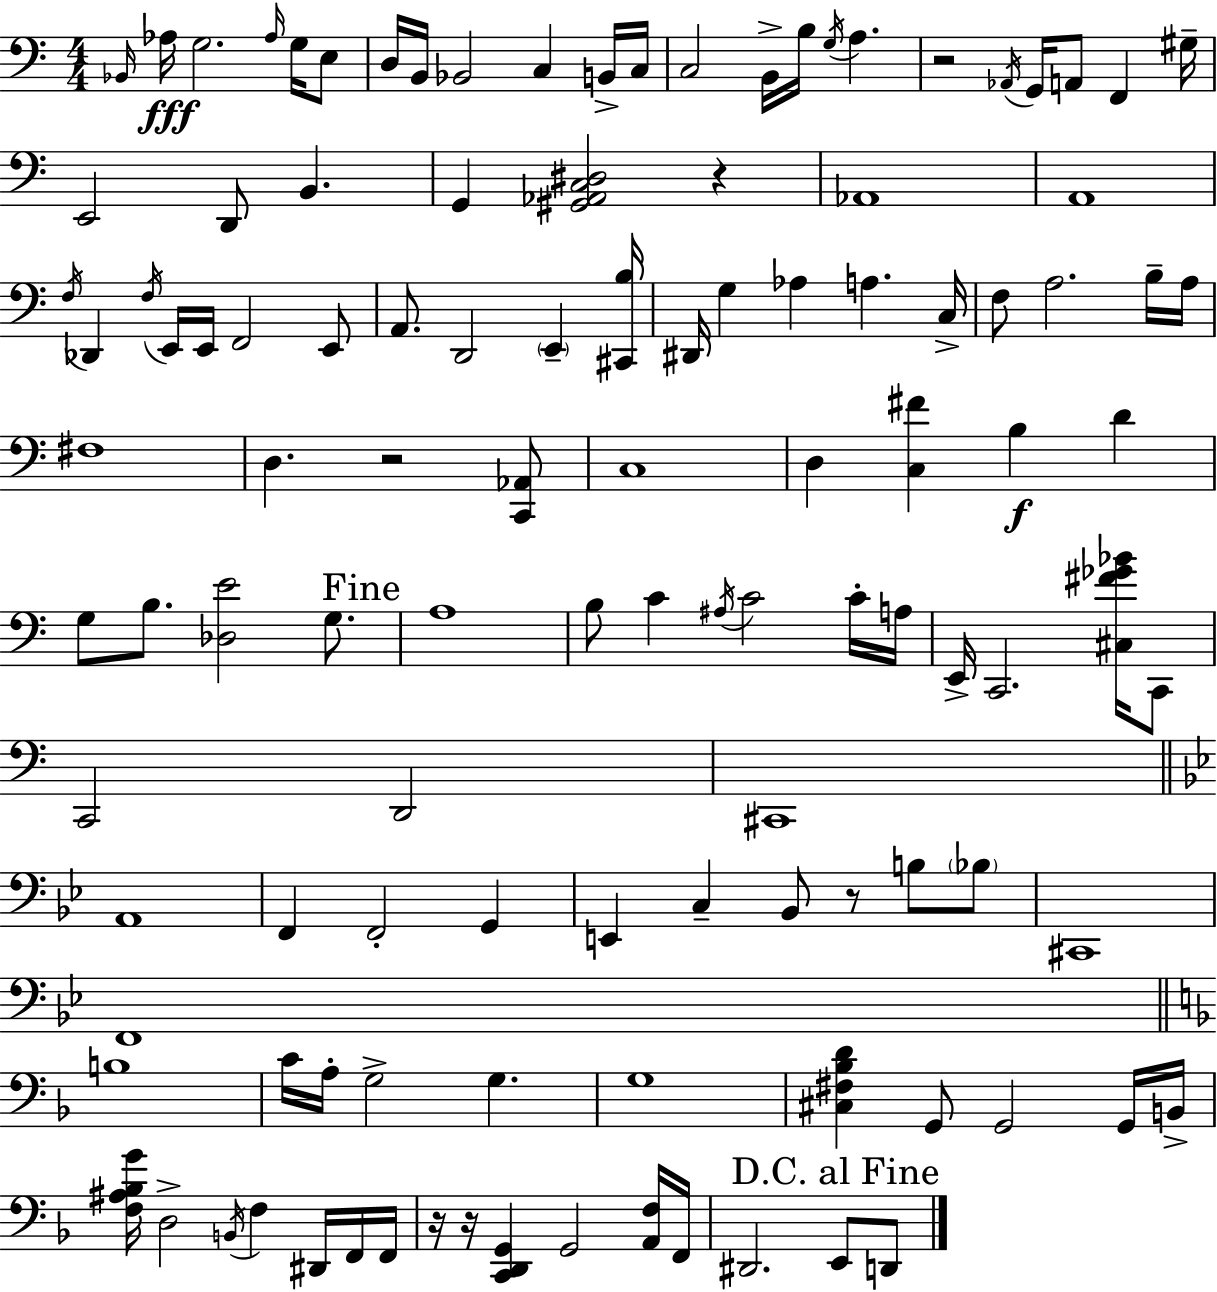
{
  \clef bass
  \numericTimeSignature
  \time 4/4
  \key a \minor
  \grace { bes,16 }\fff aes16 g2. \grace { aes16 } g16 e8 | d16 b,16 bes,2 c4 b,16-> c16 | c2 b,16-> b16 \acciaccatura { g16 } a4. | r2 \acciaccatura { aes,16 } g,16 a,8 f,4 gis16-- | \break e,2 d,8 b,4. | g,4 <gis, aes, c dis>2 r4 | aes,1 | a,1 | \break \acciaccatura { f16 } des,4 \acciaccatura { f16 } e,16 e,16 f,2 e,8 | a,8. d,2 \parenthesize e,4-- <cis, b>16 | dis,16 g4 aes4 a4. c16-> | f8 a2. b16-- a16 | \break fis1 | d4. r2 <c, aes,>8 | c1 | d4 <c fis'>4 b4\f d'4 | \break g8 b8. <des e'>2 g8. | \once \override Score.RehearsalMark.break-visibility = #begin-of-line-invisible \once \override Score.RehearsalMark.self-alignment-X = #RIGHT \mark "Fine" a1 | b8 c'4 \acciaccatura { ais16 } c'2 c'16-. a16 | e,16-> c,2. <cis fis' ges' bes'>16 c,8 | \break c,2 d,2 | cis,1 | \bar "||" \break \key g \minor a,1 | f,4 f,2-. g,4 | e,4 c4-- bes,8 r8 b8 \parenthesize bes8 | cis,1 | \break f,1 | \bar "||" \break \key f \major b1 | c'16 a16-. g2-> g4. | g1 | <cis fis bes d'>4 g,8 g,2 g,16 b,16-> | \break <f ais bes g'>16 d2-> \acciaccatura { b,16 } f4 dis,16 f,16 f,16 | r16 r16 <c, d, g,>4 g,2 <a, f>16 f,16 | dis,2. e,8 d,8 | \once \override Score.RehearsalMark.break-visibility = #begin-of-line-invisible \once \override Score.RehearsalMark.self-alignment-X = #RIGHT \mark "D.C. al Fine" \bar "|."
}